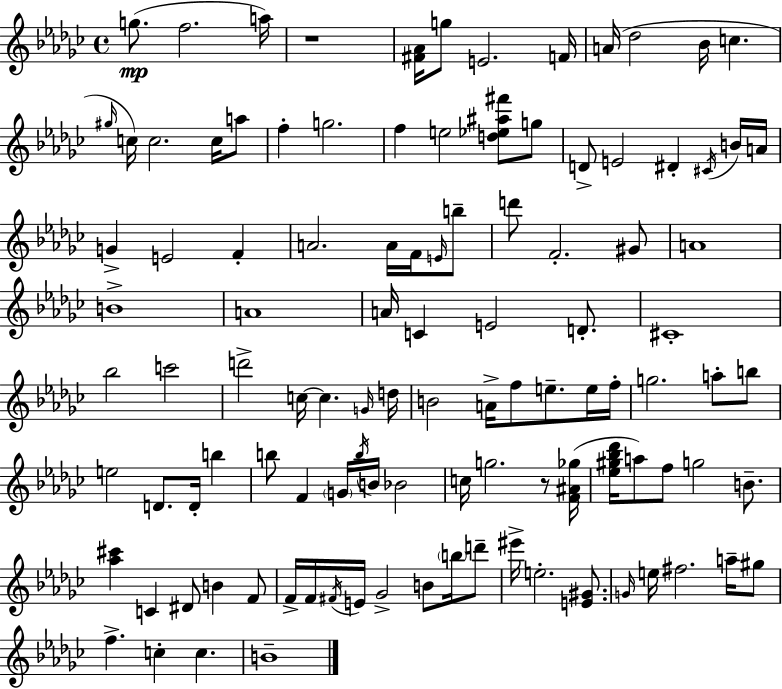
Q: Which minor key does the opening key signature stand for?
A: Eb minor